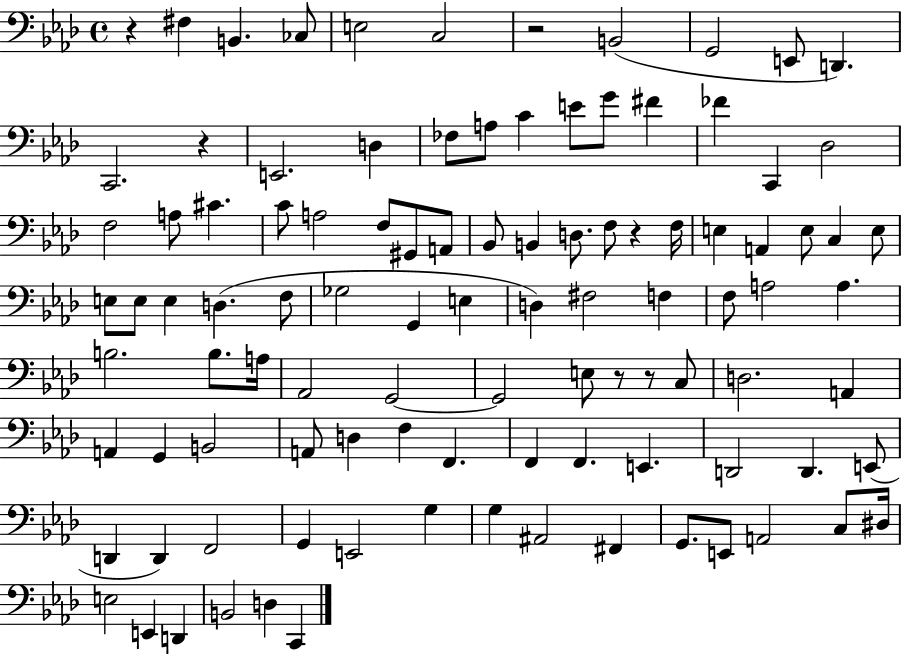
R/q F#3/q B2/q. Cb3/e E3/h C3/h R/h B2/h G2/h E2/e D2/q. C2/h. R/q E2/h. D3/q Fb3/e A3/e C4/q E4/e G4/e F#4/q Fb4/q C2/q Db3/h F3/h A3/e C#4/q. C4/e A3/h F3/e G#2/e A2/e Bb2/e B2/q D3/e. F3/e R/q F3/s E3/q A2/q E3/e C3/q E3/e E3/e E3/e E3/q D3/q. F3/e Gb3/h G2/q E3/q D3/q F#3/h F3/q F3/e A3/h A3/q. B3/h. B3/e. A3/s Ab2/h G2/h G2/h E3/e R/e R/e C3/e D3/h. A2/q A2/q G2/q B2/h A2/e D3/q F3/q F2/q. F2/q F2/q. E2/q. D2/h D2/q. E2/e D2/q D2/q F2/h G2/q E2/h G3/q G3/q A#2/h F#2/q G2/e. E2/e A2/h C3/e D#3/s E3/h E2/q D2/q B2/h D3/q C2/q